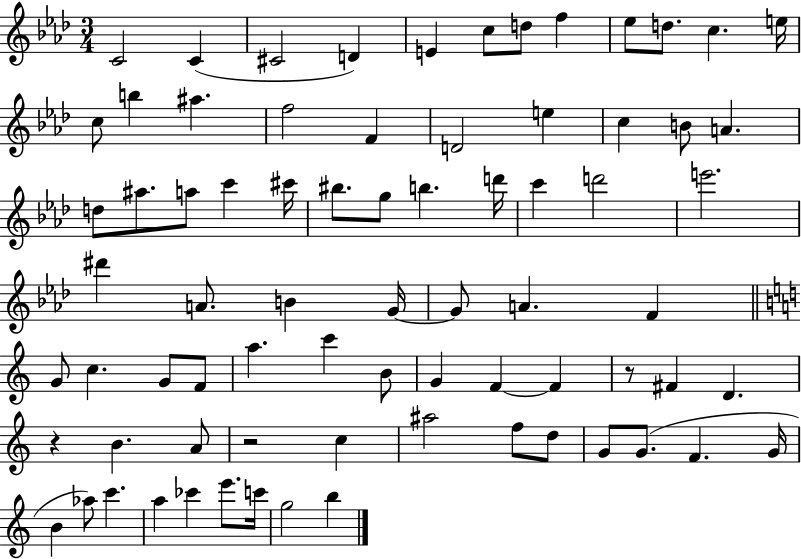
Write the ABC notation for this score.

X:1
T:
M:3/4
L:1/8
K:Ab
C4 (C2 | ^C4 =D2) | =E2 c =d f2 | e =d3/2 c3 =e/2 |
c =b2 ^a3 | f4 F2 | =D4 =e2 | c2 =B =A3 |
=d ^a3/2 =a c'2 ^c'/2 | ^b3/2 g =b3 =d'/2 | c'2 =d'4 | =e'6 |
^d'2 =A3/2 =B2 G/2- | G =A3 F2 ||
K:Am
G c3 G F | a3 c'2 B | G2 F2- F2 | z ^F2 D3 |
z2 B3 A | z4 c2 | ^a4 f d | G (G3/2 F3 G/2 |
B2 _a) c'3 | a2 _c'2 e'3/2 =c'/2 | g4 b2 |]